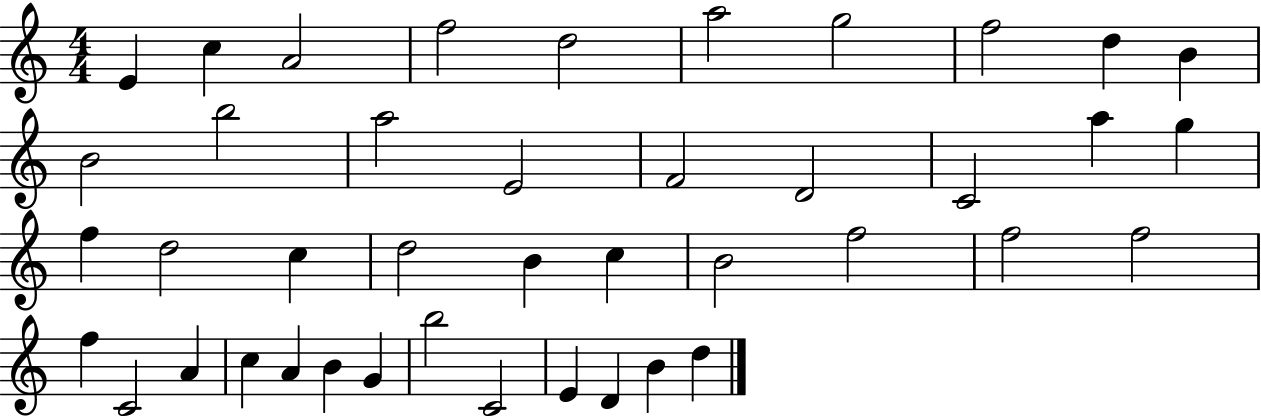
E4/q C5/q A4/h F5/h D5/h A5/h G5/h F5/h D5/q B4/q B4/h B5/h A5/h E4/h F4/h D4/h C4/h A5/q G5/q F5/q D5/h C5/q D5/h B4/q C5/q B4/h F5/h F5/h F5/h F5/q C4/h A4/q C5/q A4/q B4/q G4/q B5/h C4/h E4/q D4/q B4/q D5/q